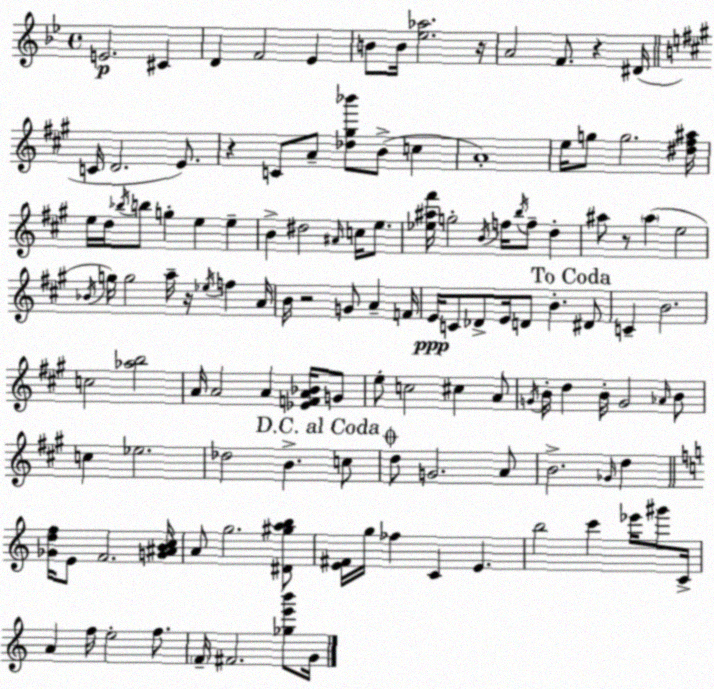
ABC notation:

X:1
T:
M:C
L:1/8
K:Bb
!p!=E6 ^C2 | D2 F4 E2 | =B =B/2 [e_a]6 z/2 | A4 F3/2 z2 (^D/2 ||
K:A
=C/2 D6 E3/2) | z2 =C !tenuto!A [_dg_b'] (!accent!=B =c2 | .A8) | e/2 =g =g6 [^df^a]/2 |
e/2 d/2 {/_b/2} =b .=g2 e2 !tenuto!e2 | !accent!B2 ^d4 {^A/2} =c/2 e3/2 | [_e^af']/2 .=g4 {/B/2} =f/2 {/b/2} !tenuto!=f .d2 | ^a z (^a2 e4 |
{/_B/2} =g/2) =g4 !tenuto!a/2 z/2 {/_e/2} =f2 A/2 | B/2 z4 =G !tenuto!A2 =F/2 | !ppp!E/2 =C !accent!_D E/2 =D .B3 ^D "^To Coda"| !tenuto!=C2 B6 |
=c4 [_ab]4 | A/2 A4 A2 [_E=FA_B]/2 =G | .e =c4 ^c2 A | {/=G/2} .B/2 d2 .B/2 =G4 {_A/2} B |
=c2 _e6 | _d4 !accent!B3 =c "^D.C. al Coda"| !coda!d =G6 A | !accent!B6 {_G/2} d2 ||
K:C
[_Gdf]/2 E F6 [=G^ABc]/2 | A g6 [^D^gab] | [E^F]/2 g/2 _f2 C2 E3 | b4 c'2 _e'/2 ^g' !accent!C/2 |
A2 f/2 .e4 f3/2 | !tenuto!F/2 ^F6 [_ge'b'] =G/2 |]